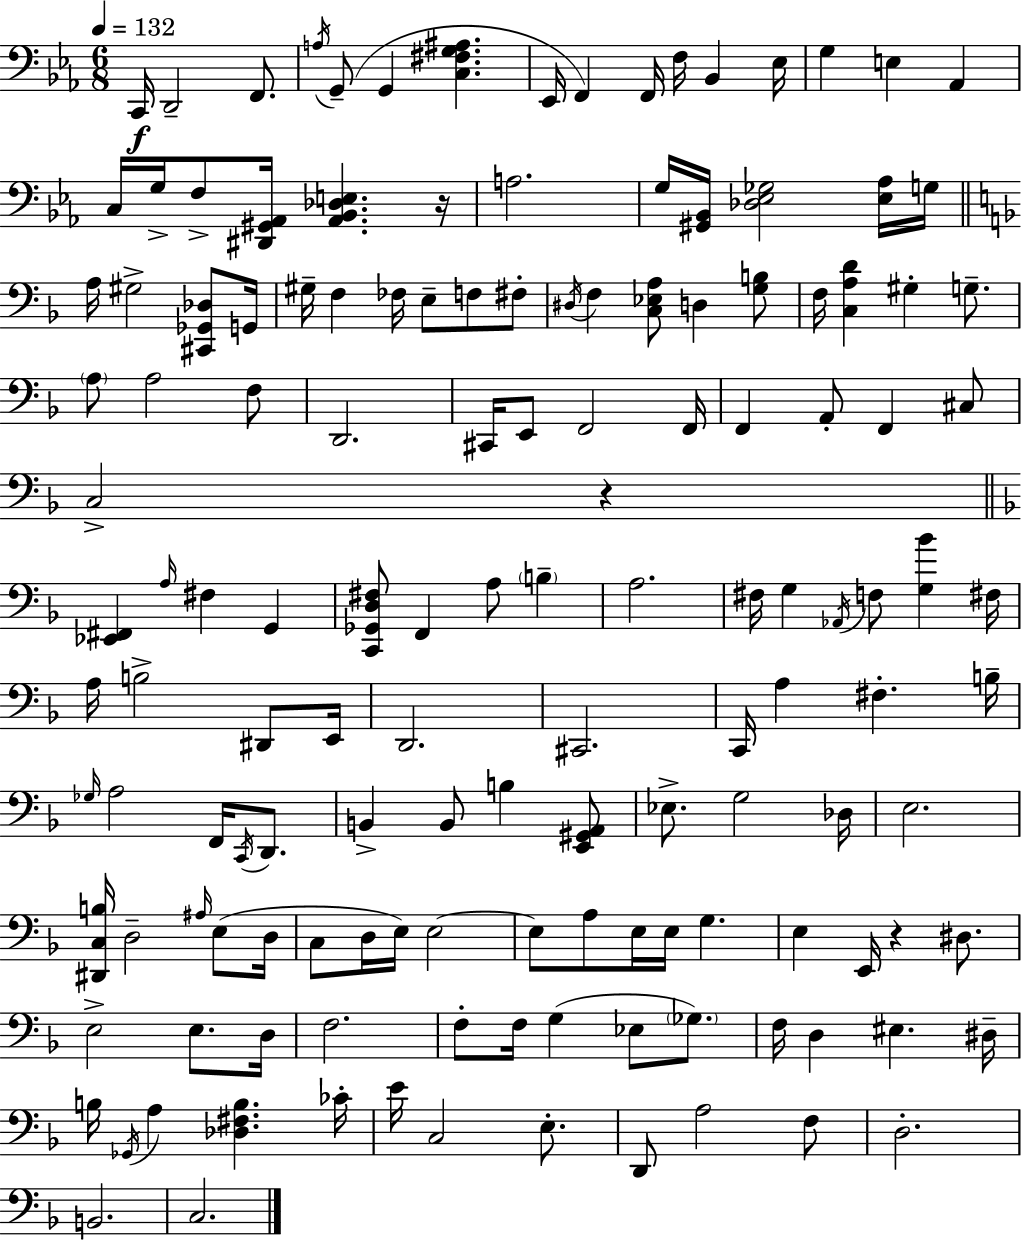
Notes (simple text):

C2/s D2/h F2/e. {A3/s} G2/e G2/q [C3,F#3,G3,A#3]/q. Eb2/s F2/q F2/s F3/s Bb2/q Eb3/s G3/q E3/q Ab2/q C3/s G3/s F3/e [D#2,G#2,Ab2]/s [Ab2,Bb2,Db3,E3]/q. R/s A3/h. G3/s [G#2,Bb2]/s [Db3,Eb3,Gb3]/h [Eb3,Ab3]/s G3/s A3/s G#3/h [C#2,Gb2,Db3]/e G2/s G#3/s F3/q Fb3/s E3/e F3/e F#3/e {D#3/s} F3/q [C3,Eb3,A3]/e D3/q [G3,B3]/e F3/s [C3,A3,D4]/q G#3/q G3/e. A3/e A3/h F3/e D2/h. C#2/s E2/e F2/h F2/s F2/q A2/e F2/q C#3/e C3/h R/q [Eb2,F#2]/q {A3/s} F#3/q G2/q [C2,Gb2,D3,F#3]/e F2/q A3/e B3/q A3/h. F#3/s G3/q {Ab2/s} F3/e [G3,Bb4]/q F#3/s A3/s B3/h D#2/e E2/s D2/h. C#2/h. C2/s A3/q F#3/q. B3/s {Gb3/s} A3/h F2/s {C2/s} D2/e. B2/q B2/e B3/q [E2,G#2,A2]/e Eb3/e. G3/h Db3/s E3/h. [D#2,C3,B3]/s D3/h {A#3/s} E3/e D3/s C3/e D3/s E3/s E3/h E3/e A3/e E3/s E3/s G3/q. E3/q E2/s R/q D#3/e. E3/h E3/e. D3/s F3/h. F3/e F3/s G3/q Eb3/e Gb3/e. F3/s D3/q E#3/q. D#3/s B3/s {Gb2/s} A3/q [Db3,F#3,B3]/q. Cb4/s E4/s C3/h E3/e. D2/e A3/h F3/e D3/h. B2/h. C3/h.